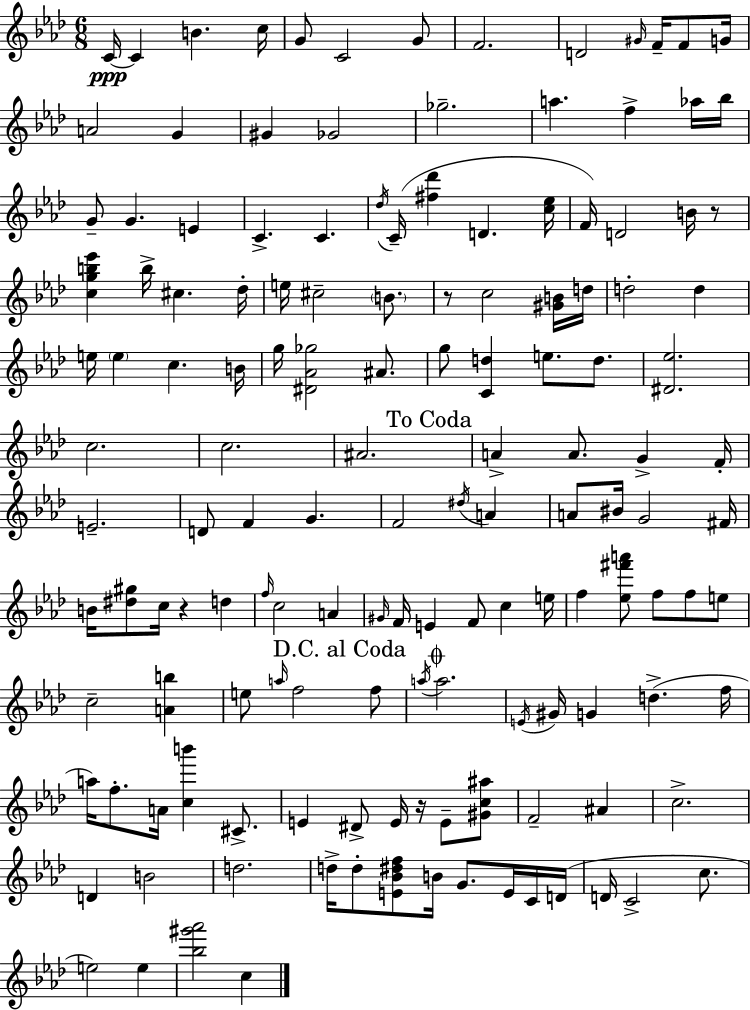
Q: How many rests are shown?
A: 4